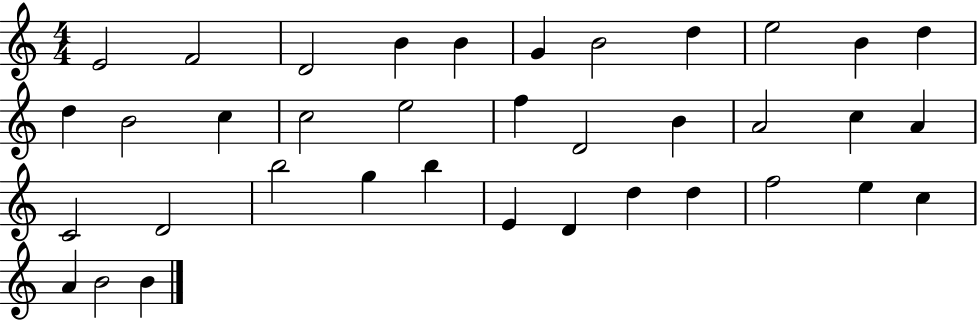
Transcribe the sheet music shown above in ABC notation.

X:1
T:
M:4/4
L:1/8
K:C
E4 F4 | D4 B2 B2 | G2 B4 d2 | e4 B2 d2 |
d2 B4 c2 | c4 e4 | f2 D4 B2 | A4 c2 A2 |
C4 D4 | b4 g2 b2 | E2 D2 d2 d2 | f4 e2 c2 |
A2 B4 B2 |]